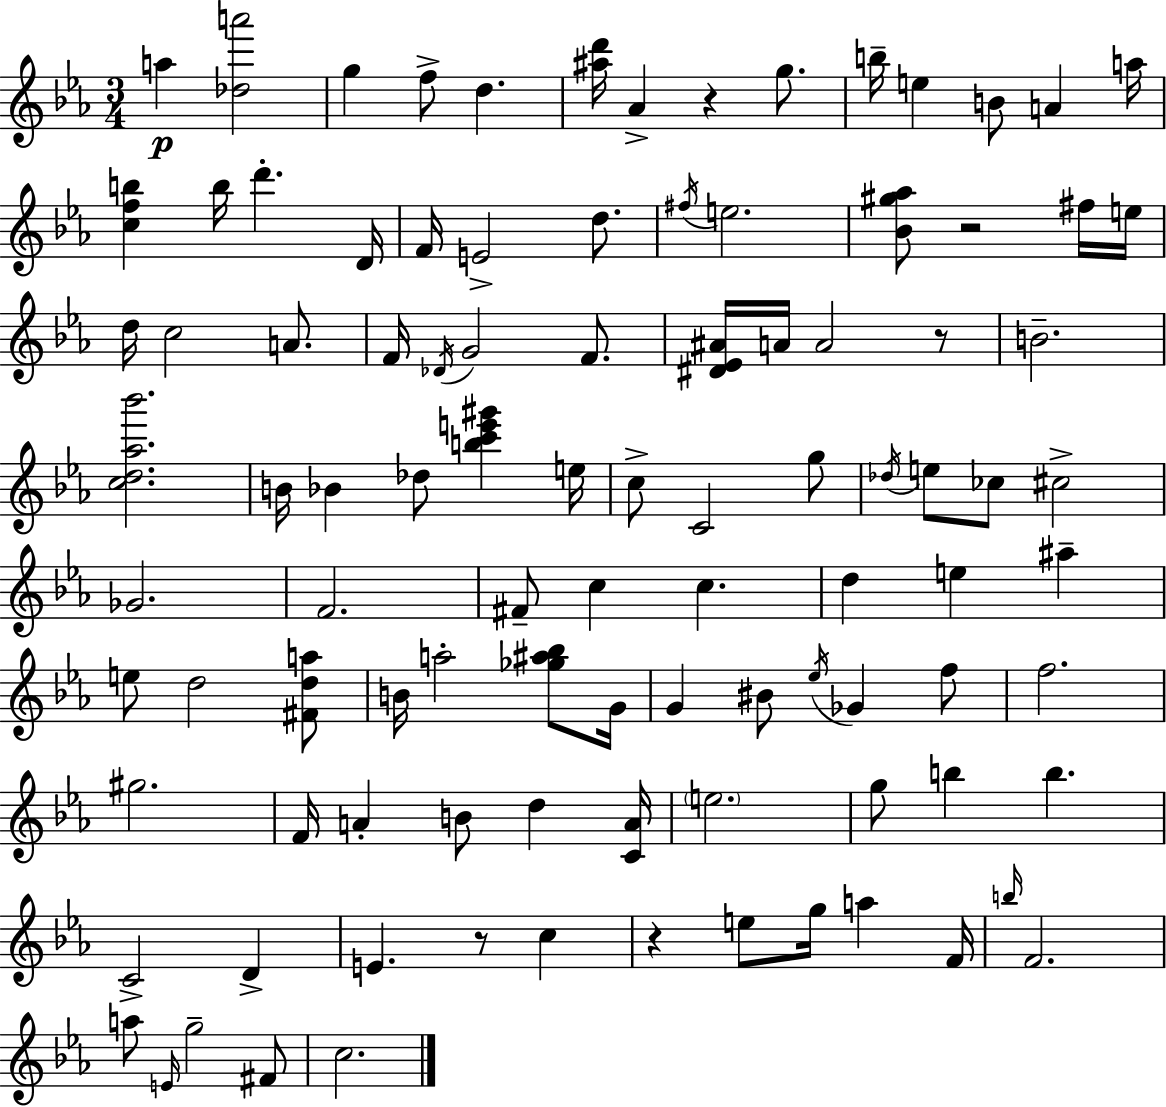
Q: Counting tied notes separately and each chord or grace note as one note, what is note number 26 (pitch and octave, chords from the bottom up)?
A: D5